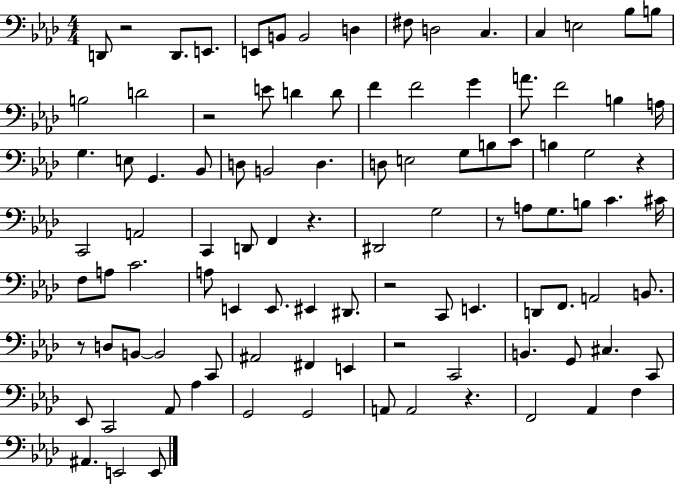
D2/e R/h D2/e. E2/e. E2/e B2/e B2/h D3/q F#3/e D3/h C3/q. C3/q E3/h Bb3/e B3/e B3/h D4/h R/h E4/e D4/q D4/e F4/q F4/h G4/q A4/e. F4/h B3/q A3/s G3/q. E3/e G2/q. Bb2/e D3/e B2/h D3/q. D3/e E3/h G3/e B3/e C4/e B3/q G3/h R/q C2/h A2/h C2/q D2/e F2/q R/q. D#2/h G3/h R/e A3/e G3/e. B3/e C4/q. C#4/s F3/e A3/e C4/h. A3/e E2/q E2/e. E#2/q D#2/e. R/h C2/e E2/q. D2/e F2/e. A2/h B2/e. R/e D3/e B2/e B2/h C2/e A#2/h F#2/q E2/q R/h C2/h B2/q. G2/e C#3/q. C2/e Eb2/e C2/h Ab2/e Ab3/q G2/h G2/h A2/e A2/h R/q. F2/h Ab2/q F3/q A#2/q. E2/h E2/e